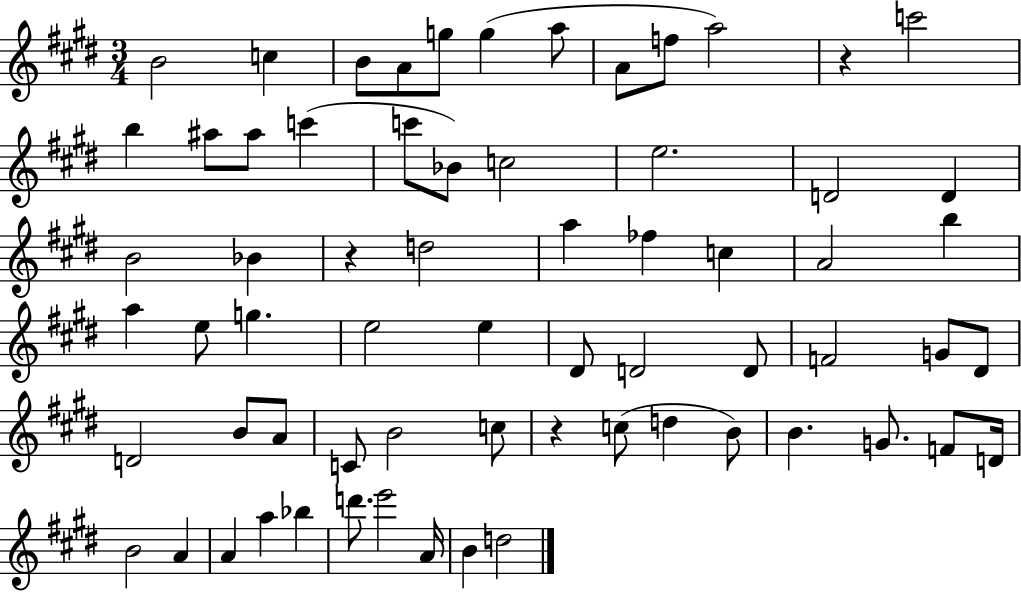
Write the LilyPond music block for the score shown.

{
  \clef treble
  \numericTimeSignature
  \time 3/4
  \key e \major
  b'2 c''4 | b'8 a'8 g''8 g''4( a''8 | a'8 f''8 a''2) | r4 c'''2 | \break b''4 ais''8 ais''8 c'''4( | c'''8 bes'8) c''2 | e''2. | d'2 d'4 | \break b'2 bes'4 | r4 d''2 | a''4 fes''4 c''4 | a'2 b''4 | \break a''4 e''8 g''4. | e''2 e''4 | dis'8 d'2 d'8 | f'2 g'8 dis'8 | \break d'2 b'8 a'8 | c'8 b'2 c''8 | r4 c''8( d''4 b'8) | b'4. g'8. f'8 d'16 | \break b'2 a'4 | a'4 a''4 bes''4 | d'''8. e'''2 a'16 | b'4 d''2 | \break \bar "|."
}